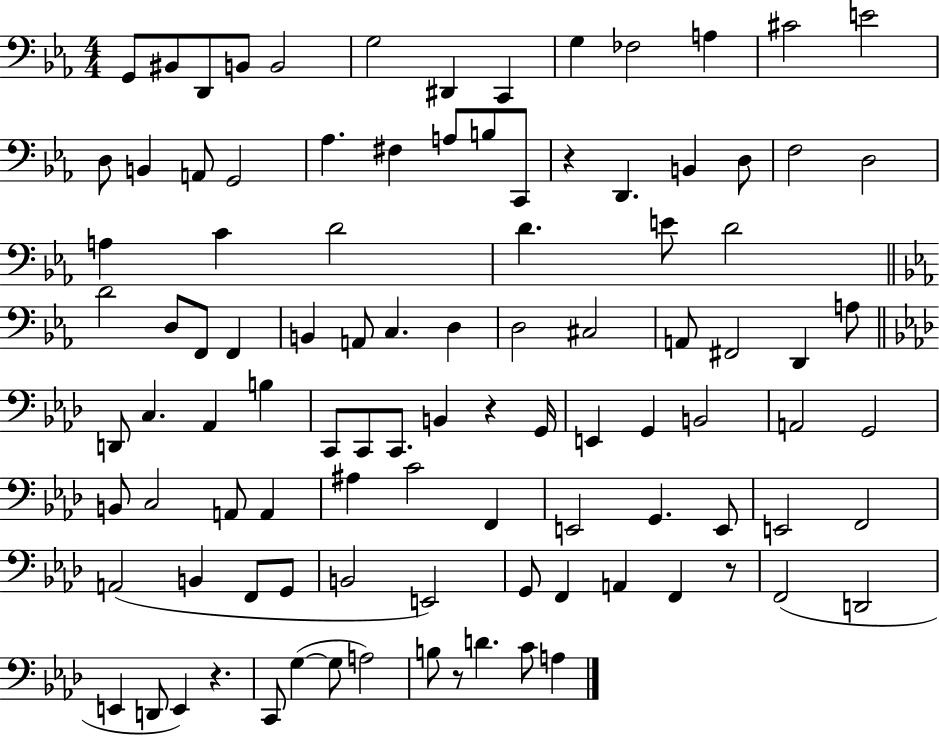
X:1
T:
M:4/4
L:1/8
K:Eb clef=bass
G,, ^B,, D,, =B,, =B,,4 | G,4 ^D,,2 C,,2 | G,2 _F,4 =A,2 | ^C4 =E4 |
D, =B,,2 =A,, G,,4 | A,3 ^F,2 =A, =B, C,, | z2 D,,3 =B,,2 D, | F,4 D,4 |
=A,2 C2 D4 | D3 =E D4 ||
K:Cm clef=bass
D4 D, F,, F,,2 | =B,,2 =A,, C,3 D,2 | D,4 ^C,4 | =A,, ^F,,4 D,,2 =A, ||
K:Ab clef=bass
=D,, C,3 A,,2 =B,2 | C,, C,, C,,3/2 =B,,2 z2 G,,/2 | =E,,2 G,,2 =B,,4 | =A,,4 G,,4 |
=B,, C,4 =A,, =A,,2 | ^A,2 C4 F,,2 | =E,,4 G,,3 =E,, | =E,,4 F,,4 |
(=A,,4 =B,,2 F,, G,, | =B,,4 =E,,4) | G,, F,,2 =A,,2 F,,2 z | (F,,4 =D,,4 |
=E,,2 =D,, =E,,2) z3 | C,, (G,2- G, =A,4) | =B, z =D3 C =A,2 |]